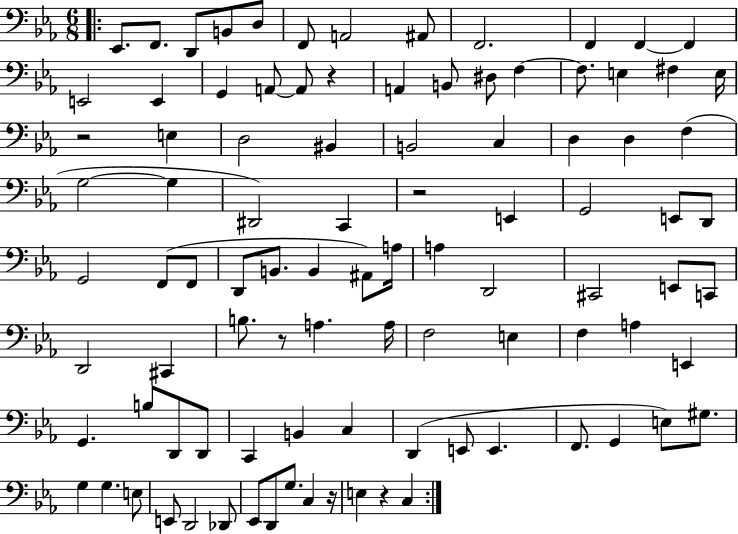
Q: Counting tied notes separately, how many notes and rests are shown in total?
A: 96